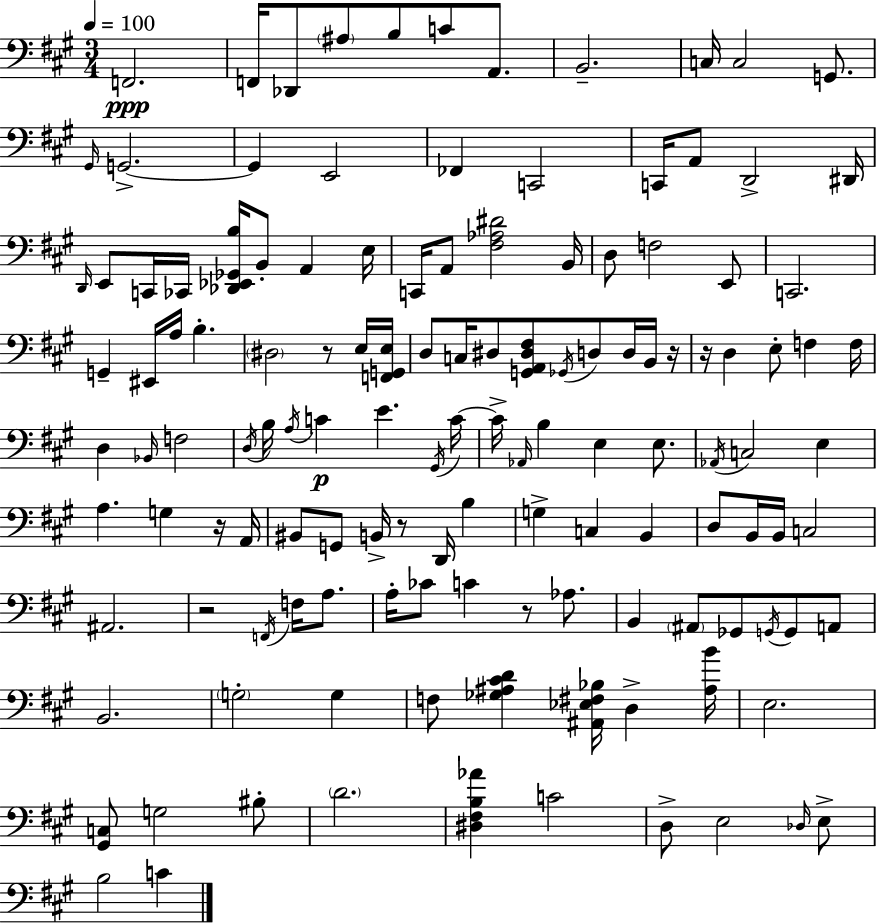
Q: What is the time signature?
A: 3/4